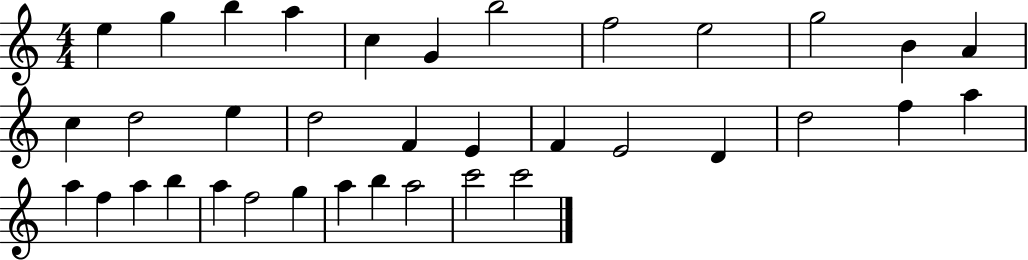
{
  \clef treble
  \numericTimeSignature
  \time 4/4
  \key c \major
  e''4 g''4 b''4 a''4 | c''4 g'4 b''2 | f''2 e''2 | g''2 b'4 a'4 | \break c''4 d''2 e''4 | d''2 f'4 e'4 | f'4 e'2 d'4 | d''2 f''4 a''4 | \break a''4 f''4 a''4 b''4 | a''4 f''2 g''4 | a''4 b''4 a''2 | c'''2 c'''2 | \break \bar "|."
}